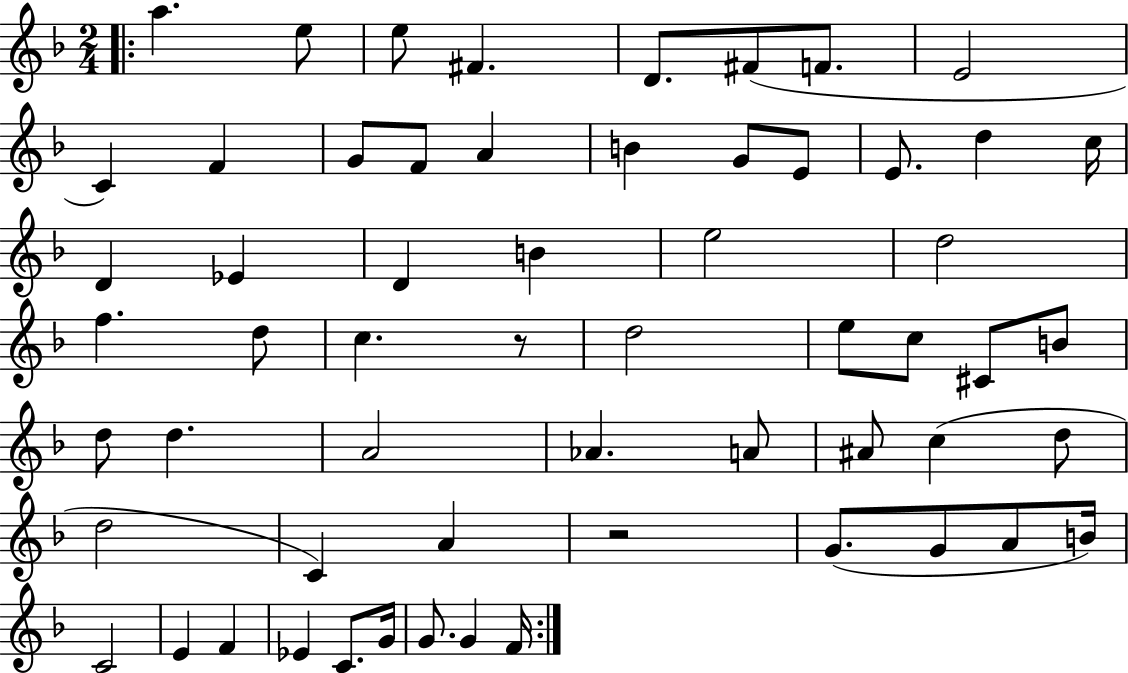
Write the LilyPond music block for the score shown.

{
  \clef treble
  \numericTimeSignature
  \time 2/4
  \key f \major
  \repeat volta 2 { \bar ".|:" a''4. e''8 | e''8 fis'4. | d'8. fis'8( f'8. | e'2 | \break c'4) f'4 | g'8 f'8 a'4 | b'4 g'8 e'8 | e'8. d''4 c''16 | \break d'4 ees'4 | d'4 b'4 | e''2 | d''2 | \break f''4. d''8 | c''4. r8 | d''2 | e''8 c''8 cis'8 b'8 | \break d''8 d''4. | a'2 | aes'4. a'8 | ais'8 c''4( d''8 | \break d''2 | c'4) a'4 | r2 | g'8.( g'8 a'8 b'16) | \break c'2 | e'4 f'4 | ees'4 c'8. g'16 | g'8. g'4 f'16 | \break }
}